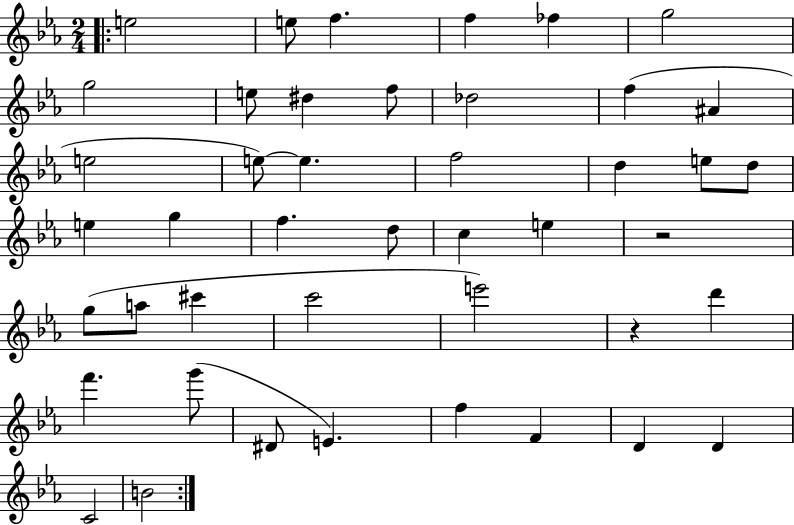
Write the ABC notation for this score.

X:1
T:
M:2/4
L:1/8
K:Eb
|: =e4 | =e f3 | f2 _f2 | g4 |
g4 | =e ^d2 f | _d4 | (f2 ^A2 |
=e4 | =e-) =e3 | f4 | d2 =e d |
=e2 g2 | f3 d | c2 =e2 | z4 |
(g =a ^c'2 | c'4 | =e'4) | z2 d'2 |
f'3 (g' | ^D =E3) | f2 F2 | D2 D2 |
C4 | =B4 :|